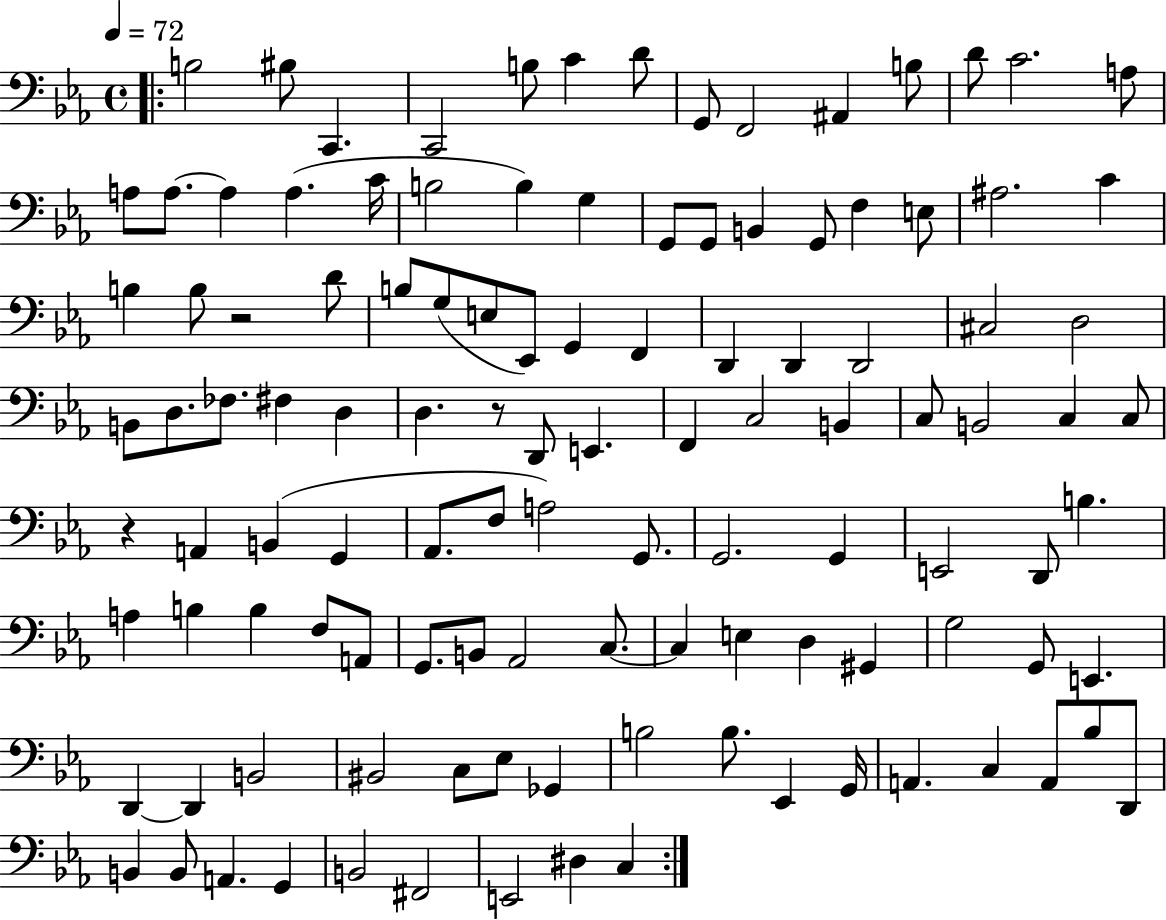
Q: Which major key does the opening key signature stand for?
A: Eb major